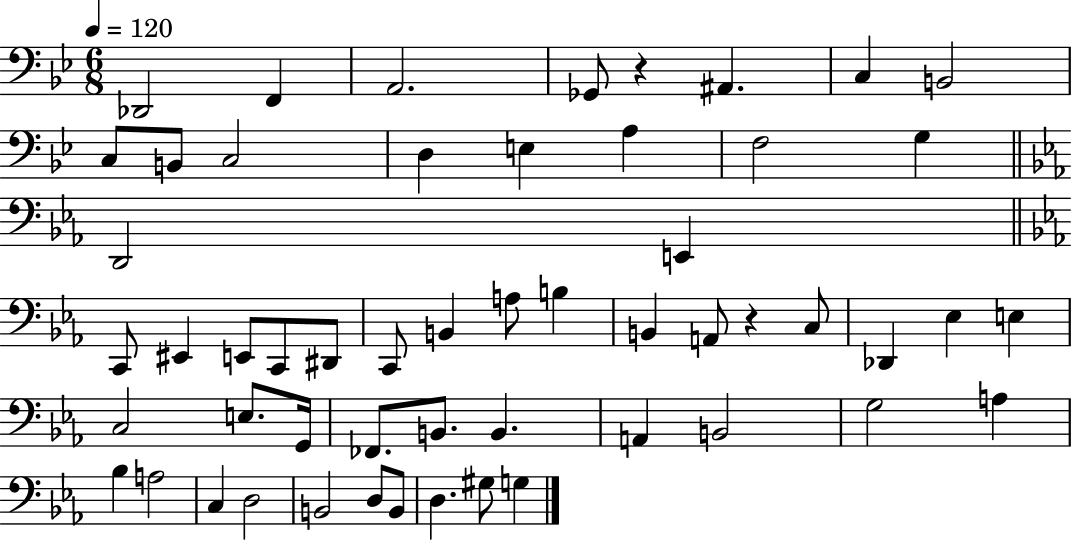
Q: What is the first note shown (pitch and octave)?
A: Db2